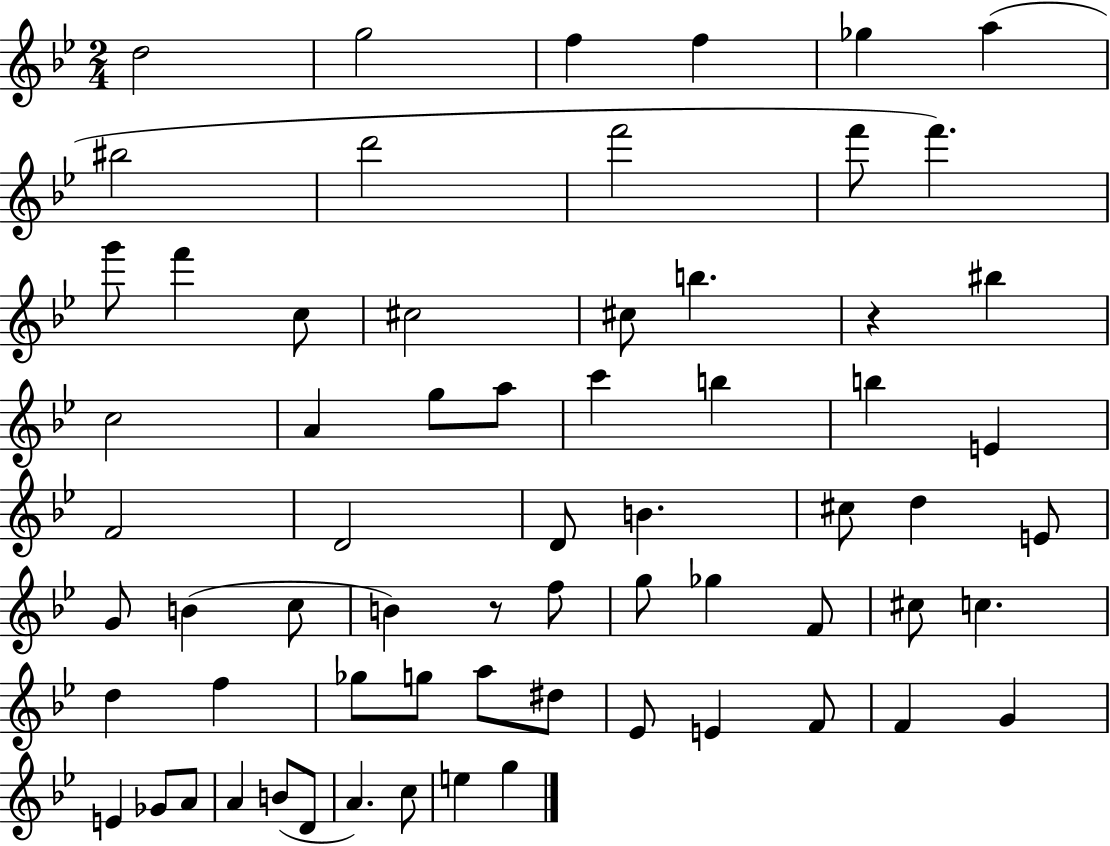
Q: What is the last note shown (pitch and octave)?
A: G5